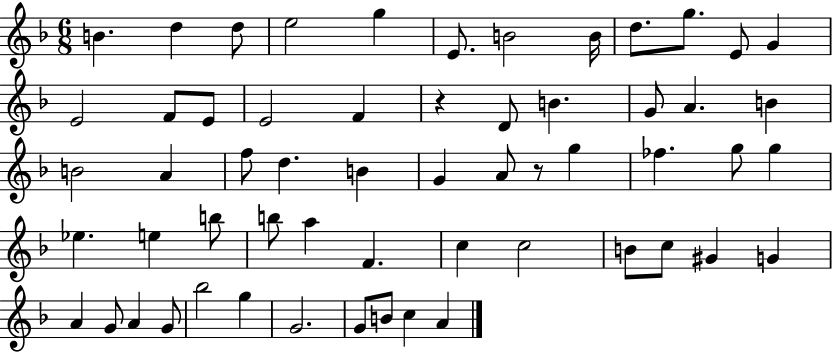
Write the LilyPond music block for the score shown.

{
  \clef treble
  \numericTimeSignature
  \time 6/8
  \key f \major
  b'4. d''4 d''8 | e''2 g''4 | e'8. b'2 b'16 | d''8. g''8. e'8 g'4 | \break e'2 f'8 e'8 | e'2 f'4 | r4 d'8 b'4. | g'8 a'4. b'4 | \break b'2 a'4 | f''8 d''4. b'4 | g'4 a'8 r8 g''4 | fes''4. g''8 g''4 | \break ees''4. e''4 b''8 | b''8 a''4 f'4. | c''4 c''2 | b'8 c''8 gis'4 g'4 | \break a'4 g'8 a'4 g'8 | bes''2 g''4 | g'2. | g'8 b'8 c''4 a'4 | \break \bar "|."
}